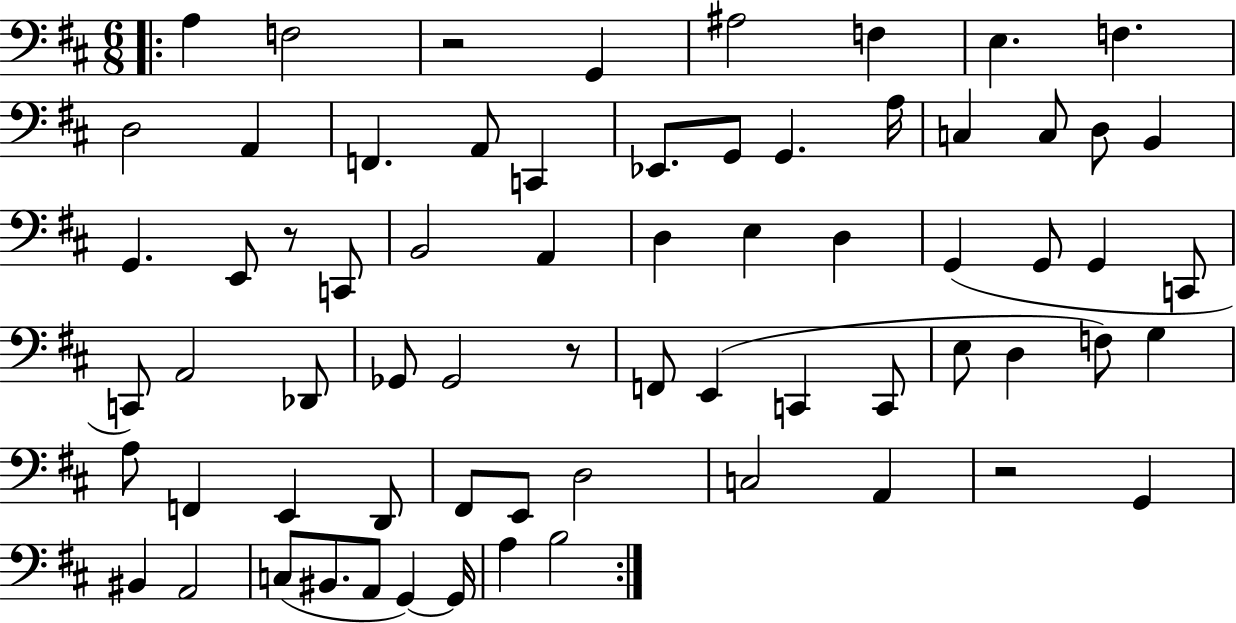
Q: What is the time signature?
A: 6/8